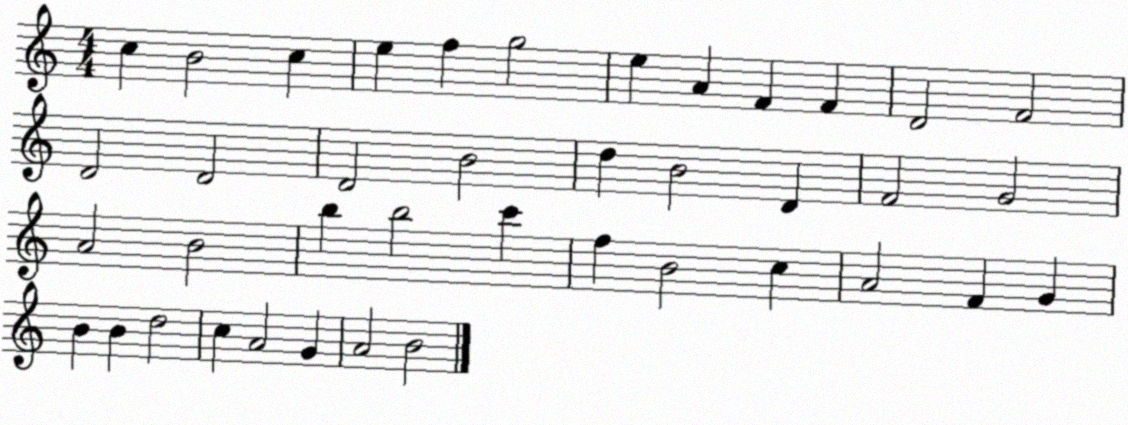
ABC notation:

X:1
T:
M:4/4
L:1/8
K:C
c2 B4 c2 | e2 f2 g4 | e2 A2 F2 F2 | D4 F4 |
D4 D4 | D4 B4 | d2 B4 D2 | F4 G4 |
A4 B4 | b2 b4 c'2 | f2 B4 c2 | A4 F2 G2 |
B2 B2 d4 | c2 A4 G2 | A4 B4 |]